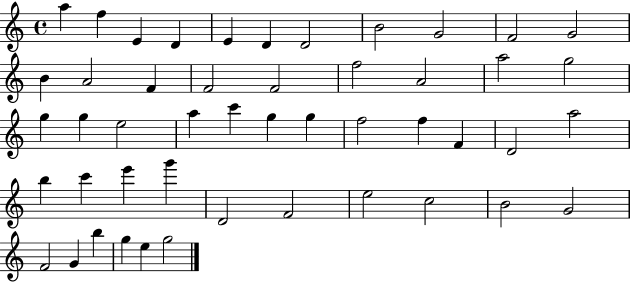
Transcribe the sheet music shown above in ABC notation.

X:1
T:
M:C
L:1/8
K:C
a2 f2 E2 D2 | E2 D2 D4 | B4 G4 | F4 G4 |
B2 A4 F2 | F4 F4 | f4 A4 | a4 g4 |
g2 g2 e4 | a2 c'2 g2 g2 | f4 f2 F2 | D4 a4 |
b2 c'2 e'2 g'2 | D4 F4 | e4 c4 | B4 G4 |
F4 G2 b2 | g2 e2 g4 |]